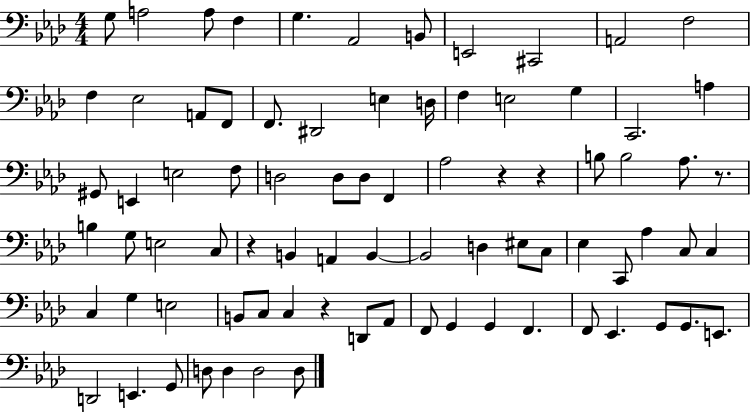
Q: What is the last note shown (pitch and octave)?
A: D3